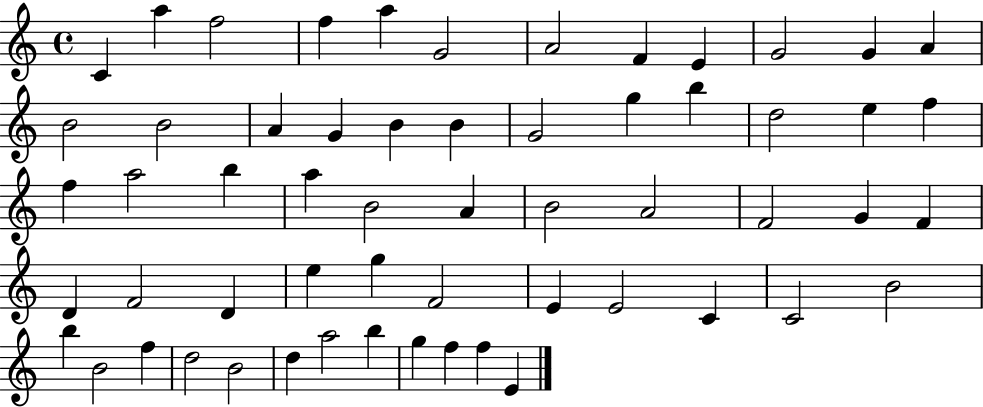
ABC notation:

X:1
T:
M:C
L:1/8
K:C
C2 a2 f4 | f2 a2 G4 | A4 F2 E2 | G4 G2 A2 |
B4 B4 | A2 G2 B2 B2 | G4 g2 b2 | d4 e2 f2 |
f2 a4 b2 | a2 B4 A2 | B4 A4 | F4 G2 F2 |
D2 F4 D2 | e2 g2 F4 | E2 E4 C2 | C4 B4 |
b2 B4 f2 | d4 B4 | d2 a4 b2 | g2 f2 f2 E2 |]